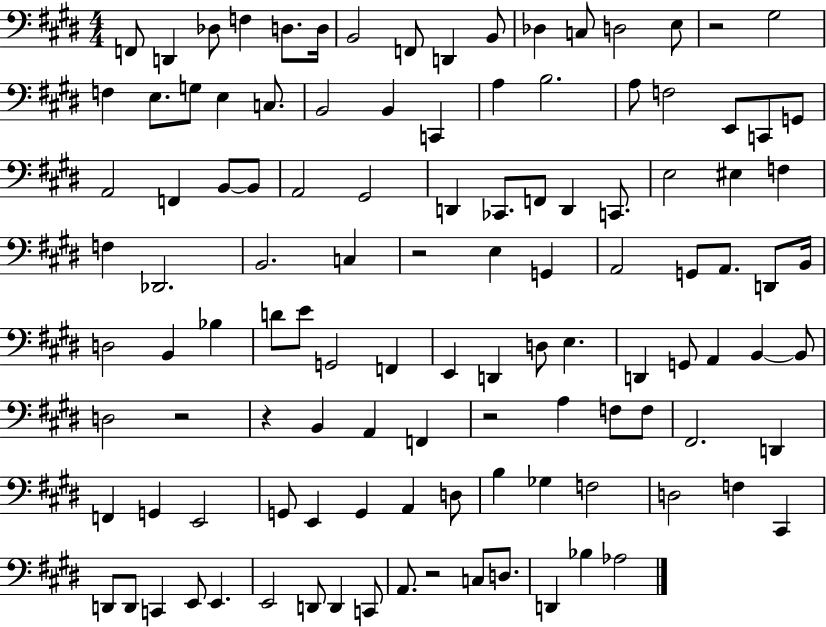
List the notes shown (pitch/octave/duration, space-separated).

F2/e D2/q Db3/e F3/q D3/e. D3/s B2/h F2/e D2/q B2/e Db3/q C3/e D3/h E3/e R/h G#3/h F3/q E3/e. G3/e E3/q C3/e. B2/h B2/q C2/q A3/q B3/h. A3/e F3/h E2/e C2/e G2/e A2/h F2/q B2/e B2/e A2/h G#2/h D2/q Cb2/e. F2/e D2/q C2/e. E3/h E#3/q F3/q F3/q Db2/h. B2/h. C3/q R/h E3/q G2/q A2/h G2/e A2/e. D2/e B2/s D3/h B2/q Bb3/q D4/e E4/e G2/h F2/q E2/q D2/q D3/e E3/q. D2/q G2/e A2/q B2/q B2/e D3/h R/h R/q B2/q A2/q F2/q R/h A3/q F3/e F3/e F#2/h. D2/q F2/q G2/q E2/h G2/e E2/q G2/q A2/q D3/e B3/q Gb3/q F3/h D3/h F3/q C#2/q D2/e D2/e C2/q E2/e E2/q. E2/h D2/e D2/q C2/e A2/e. R/h C3/e D3/e. D2/q Bb3/q Ab3/h